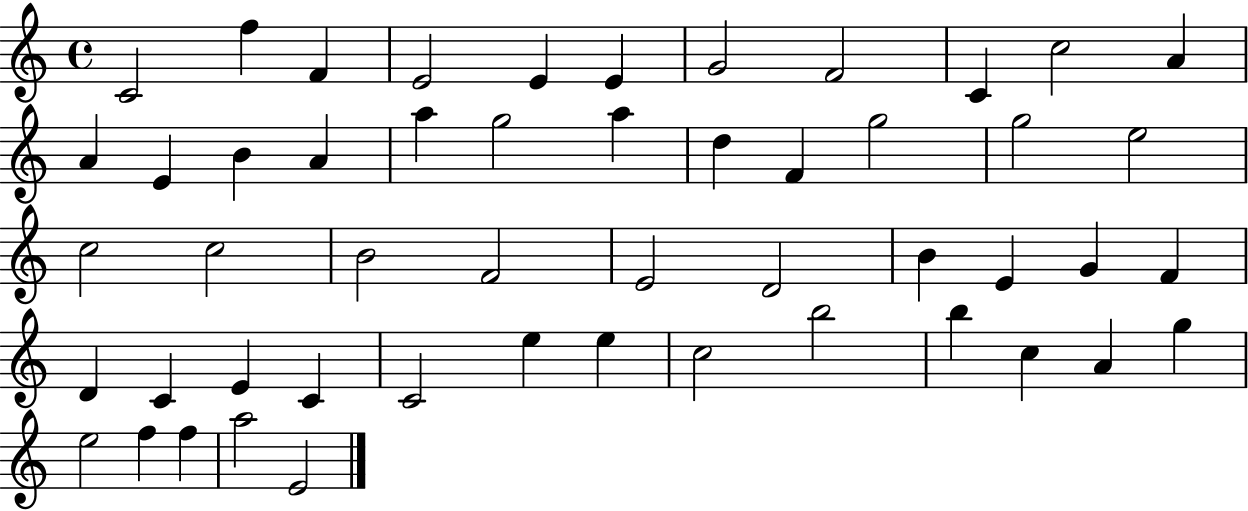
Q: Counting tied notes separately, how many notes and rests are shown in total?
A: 51